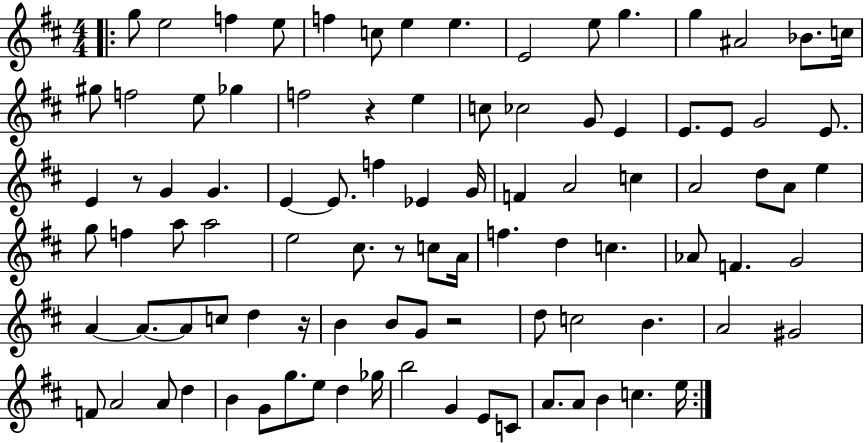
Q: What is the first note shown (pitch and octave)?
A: G5